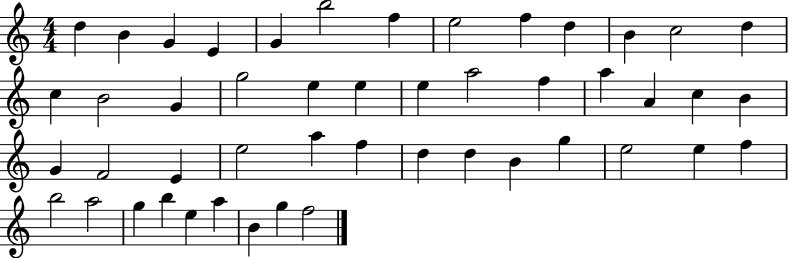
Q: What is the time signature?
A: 4/4